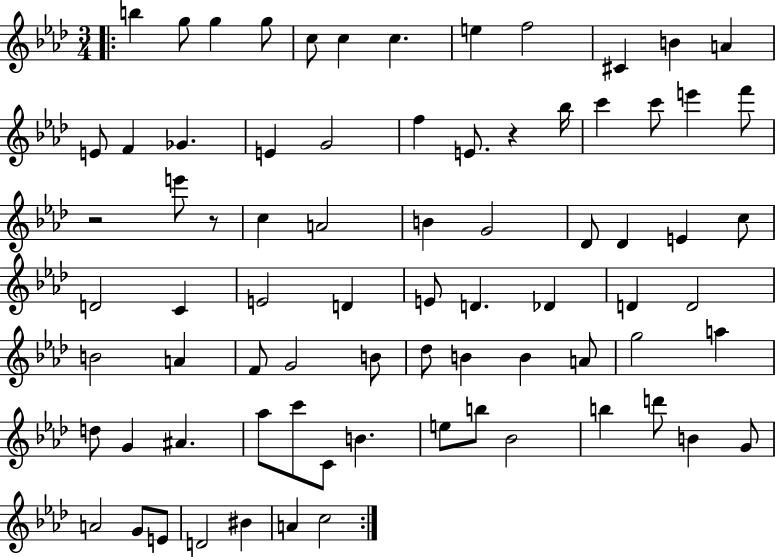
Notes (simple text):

B5/q G5/e G5/q G5/e C5/e C5/q C5/q. E5/q F5/h C#4/q B4/q A4/q E4/e F4/q Gb4/q. E4/q G4/h F5/q E4/e. R/q Bb5/s C6/q C6/e E6/q F6/e R/h E6/e R/e C5/q A4/h B4/q G4/h Db4/e Db4/q E4/q C5/e D4/h C4/q E4/h D4/q E4/e D4/q. Db4/q D4/q D4/h B4/h A4/q F4/e G4/h B4/e Db5/e B4/q B4/q A4/e G5/h A5/q D5/e G4/q A#4/q. Ab5/e C6/e C4/e B4/q. E5/e B5/e Bb4/h B5/q D6/e B4/q G4/e A4/h G4/e E4/e D4/h B#4/q A4/q C5/h